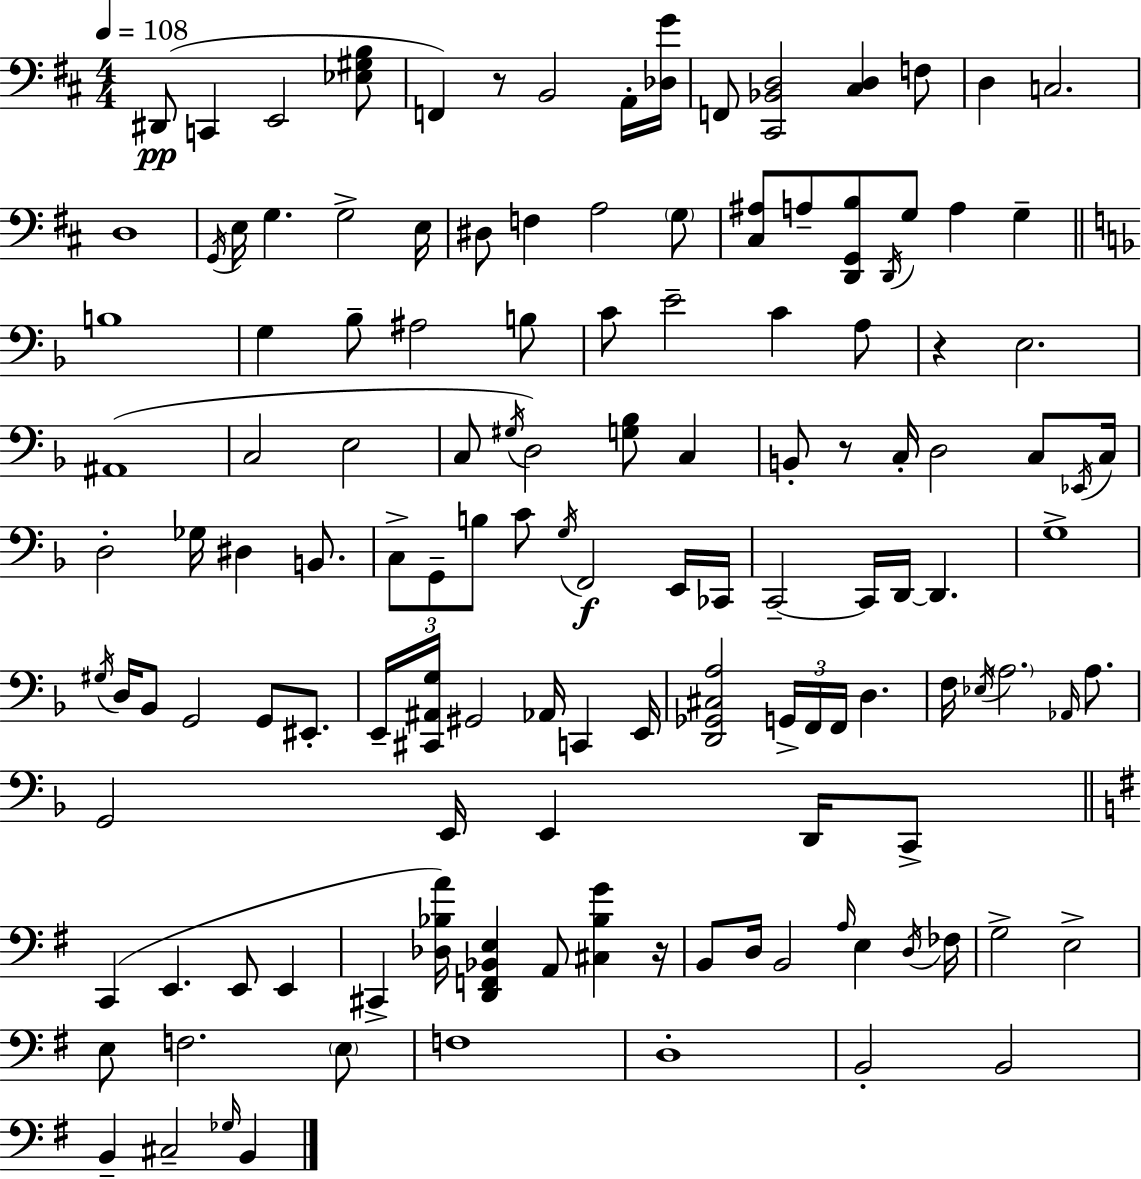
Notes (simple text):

D#2/e C2/q E2/h [Eb3,G#3,B3]/e F2/q R/e B2/h A2/s [Db3,G4]/s F2/e [C#2,Bb2,D3]/h [C#3,D3]/q F3/e D3/q C3/h. D3/w {G2/s} E3/s G3/q. G3/h E3/s D#3/e F3/q A3/h G3/e [C#3,A#3]/e A3/e [D2,G2,B3]/e {D2/s} G3/e A3/q G3/q B3/w G3/q Bb3/e A#3/h B3/e C4/e E4/h C4/q A3/e R/q E3/h. A#2/w C3/h E3/h C3/e {G#3/s} D3/h [G3,Bb3]/e C3/q B2/e R/e C3/s D3/h C3/e {Eb2/s} C3/s D3/h Gb3/s D#3/q B2/e. 3(C3/e G2/e B3/e) C4/e {G3/s} F2/h E2/s Cb2/s C2/h C2/s D2/s D2/q. G3/w {G#3/s} D3/s Bb2/e G2/h G2/e E#2/e. E2/s [C#2,A#2,G3]/s G#2/h Ab2/s C2/q E2/s [D2,Gb2,C#3,A3]/h 3(G2/s F2/s F2/s) D3/q. F3/s {Eb3/s} A3/h. {Ab2/s} A3/e. G2/h E2/s E2/q D2/s C2/e C2/q E2/q. E2/e E2/q C#2/q [Db3,Bb3,A4]/s [D2,F2,Bb2,E3]/q A2/e [C#3,Bb3,G4]/q R/s B2/e D3/s B2/h {A3/s} E3/q {D3/s} Fb3/s G3/h E3/h E3/e F3/h. E3/e F3/w D3/w B2/h B2/h B2/q C#3/h {Gb3/s} B2/q